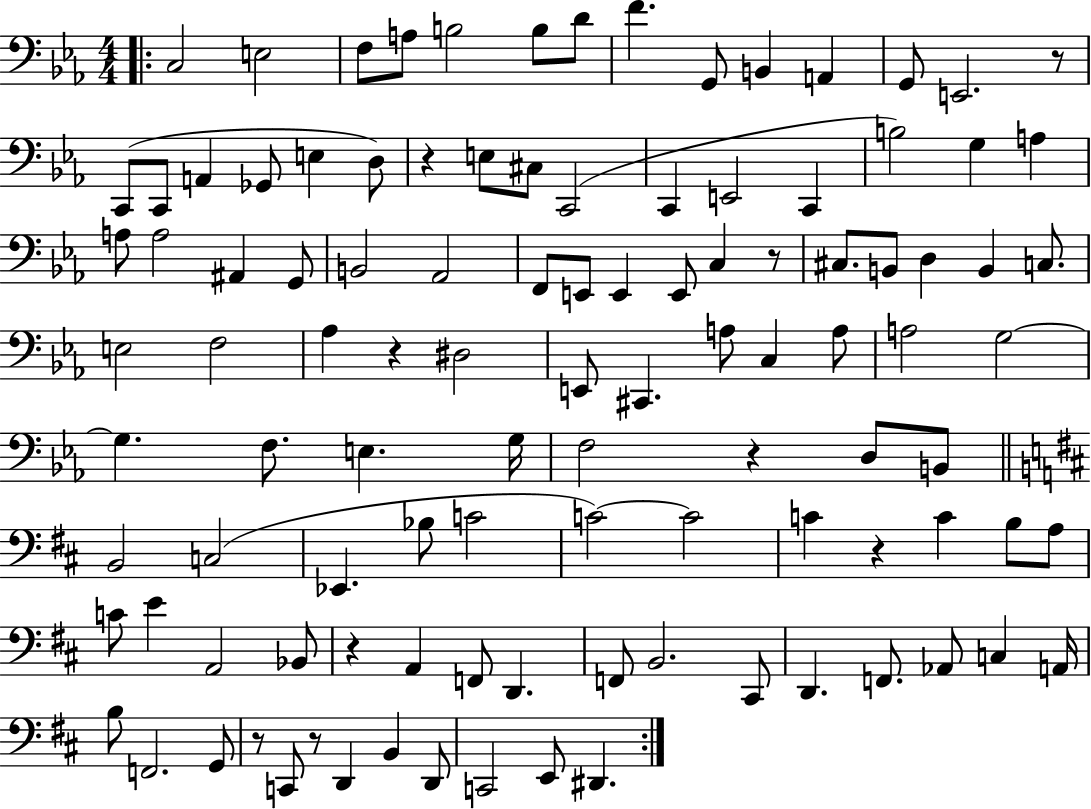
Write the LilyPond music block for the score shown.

{
  \clef bass
  \numericTimeSignature
  \time 4/4
  \key ees \major
  \repeat volta 2 { \bar ".|:" c2 e2 | f8 a8 b2 b8 d'8 | f'4. g,8 b,4 a,4 | g,8 e,2. r8 | \break c,8( c,8 a,4 ges,8 e4 d8) | r4 e8 cis8 c,2( | c,4 e,2 c,4 | b2) g4 a4 | \break a8 a2 ais,4 g,8 | b,2 aes,2 | f,8 e,8 e,4 e,8 c4 r8 | cis8. b,8 d4 b,4 c8. | \break e2 f2 | aes4 r4 dis2 | e,8 cis,4. a8 c4 a8 | a2 g2~ | \break g4. f8. e4. g16 | f2 r4 d8 b,8 | \bar "||" \break \key b \minor b,2 c2( | ees,4. bes8 c'2 | c'2~) c'2 | c'4 r4 c'4 b8 a8 | \break c'8 e'4 a,2 bes,8 | r4 a,4 f,8 d,4. | f,8 b,2. cis,8 | d,4. f,8. aes,8 c4 a,16 | \break b8 f,2. g,8 | r8 c,8 r8 d,4 b,4 d,8 | c,2 e,8 dis,4. | }
}